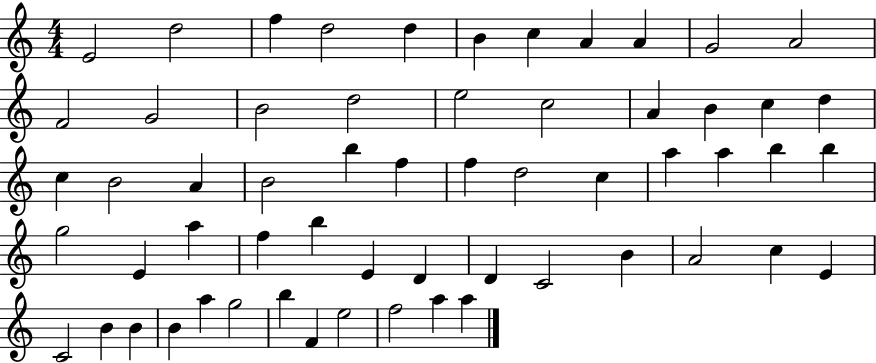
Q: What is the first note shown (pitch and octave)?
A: E4